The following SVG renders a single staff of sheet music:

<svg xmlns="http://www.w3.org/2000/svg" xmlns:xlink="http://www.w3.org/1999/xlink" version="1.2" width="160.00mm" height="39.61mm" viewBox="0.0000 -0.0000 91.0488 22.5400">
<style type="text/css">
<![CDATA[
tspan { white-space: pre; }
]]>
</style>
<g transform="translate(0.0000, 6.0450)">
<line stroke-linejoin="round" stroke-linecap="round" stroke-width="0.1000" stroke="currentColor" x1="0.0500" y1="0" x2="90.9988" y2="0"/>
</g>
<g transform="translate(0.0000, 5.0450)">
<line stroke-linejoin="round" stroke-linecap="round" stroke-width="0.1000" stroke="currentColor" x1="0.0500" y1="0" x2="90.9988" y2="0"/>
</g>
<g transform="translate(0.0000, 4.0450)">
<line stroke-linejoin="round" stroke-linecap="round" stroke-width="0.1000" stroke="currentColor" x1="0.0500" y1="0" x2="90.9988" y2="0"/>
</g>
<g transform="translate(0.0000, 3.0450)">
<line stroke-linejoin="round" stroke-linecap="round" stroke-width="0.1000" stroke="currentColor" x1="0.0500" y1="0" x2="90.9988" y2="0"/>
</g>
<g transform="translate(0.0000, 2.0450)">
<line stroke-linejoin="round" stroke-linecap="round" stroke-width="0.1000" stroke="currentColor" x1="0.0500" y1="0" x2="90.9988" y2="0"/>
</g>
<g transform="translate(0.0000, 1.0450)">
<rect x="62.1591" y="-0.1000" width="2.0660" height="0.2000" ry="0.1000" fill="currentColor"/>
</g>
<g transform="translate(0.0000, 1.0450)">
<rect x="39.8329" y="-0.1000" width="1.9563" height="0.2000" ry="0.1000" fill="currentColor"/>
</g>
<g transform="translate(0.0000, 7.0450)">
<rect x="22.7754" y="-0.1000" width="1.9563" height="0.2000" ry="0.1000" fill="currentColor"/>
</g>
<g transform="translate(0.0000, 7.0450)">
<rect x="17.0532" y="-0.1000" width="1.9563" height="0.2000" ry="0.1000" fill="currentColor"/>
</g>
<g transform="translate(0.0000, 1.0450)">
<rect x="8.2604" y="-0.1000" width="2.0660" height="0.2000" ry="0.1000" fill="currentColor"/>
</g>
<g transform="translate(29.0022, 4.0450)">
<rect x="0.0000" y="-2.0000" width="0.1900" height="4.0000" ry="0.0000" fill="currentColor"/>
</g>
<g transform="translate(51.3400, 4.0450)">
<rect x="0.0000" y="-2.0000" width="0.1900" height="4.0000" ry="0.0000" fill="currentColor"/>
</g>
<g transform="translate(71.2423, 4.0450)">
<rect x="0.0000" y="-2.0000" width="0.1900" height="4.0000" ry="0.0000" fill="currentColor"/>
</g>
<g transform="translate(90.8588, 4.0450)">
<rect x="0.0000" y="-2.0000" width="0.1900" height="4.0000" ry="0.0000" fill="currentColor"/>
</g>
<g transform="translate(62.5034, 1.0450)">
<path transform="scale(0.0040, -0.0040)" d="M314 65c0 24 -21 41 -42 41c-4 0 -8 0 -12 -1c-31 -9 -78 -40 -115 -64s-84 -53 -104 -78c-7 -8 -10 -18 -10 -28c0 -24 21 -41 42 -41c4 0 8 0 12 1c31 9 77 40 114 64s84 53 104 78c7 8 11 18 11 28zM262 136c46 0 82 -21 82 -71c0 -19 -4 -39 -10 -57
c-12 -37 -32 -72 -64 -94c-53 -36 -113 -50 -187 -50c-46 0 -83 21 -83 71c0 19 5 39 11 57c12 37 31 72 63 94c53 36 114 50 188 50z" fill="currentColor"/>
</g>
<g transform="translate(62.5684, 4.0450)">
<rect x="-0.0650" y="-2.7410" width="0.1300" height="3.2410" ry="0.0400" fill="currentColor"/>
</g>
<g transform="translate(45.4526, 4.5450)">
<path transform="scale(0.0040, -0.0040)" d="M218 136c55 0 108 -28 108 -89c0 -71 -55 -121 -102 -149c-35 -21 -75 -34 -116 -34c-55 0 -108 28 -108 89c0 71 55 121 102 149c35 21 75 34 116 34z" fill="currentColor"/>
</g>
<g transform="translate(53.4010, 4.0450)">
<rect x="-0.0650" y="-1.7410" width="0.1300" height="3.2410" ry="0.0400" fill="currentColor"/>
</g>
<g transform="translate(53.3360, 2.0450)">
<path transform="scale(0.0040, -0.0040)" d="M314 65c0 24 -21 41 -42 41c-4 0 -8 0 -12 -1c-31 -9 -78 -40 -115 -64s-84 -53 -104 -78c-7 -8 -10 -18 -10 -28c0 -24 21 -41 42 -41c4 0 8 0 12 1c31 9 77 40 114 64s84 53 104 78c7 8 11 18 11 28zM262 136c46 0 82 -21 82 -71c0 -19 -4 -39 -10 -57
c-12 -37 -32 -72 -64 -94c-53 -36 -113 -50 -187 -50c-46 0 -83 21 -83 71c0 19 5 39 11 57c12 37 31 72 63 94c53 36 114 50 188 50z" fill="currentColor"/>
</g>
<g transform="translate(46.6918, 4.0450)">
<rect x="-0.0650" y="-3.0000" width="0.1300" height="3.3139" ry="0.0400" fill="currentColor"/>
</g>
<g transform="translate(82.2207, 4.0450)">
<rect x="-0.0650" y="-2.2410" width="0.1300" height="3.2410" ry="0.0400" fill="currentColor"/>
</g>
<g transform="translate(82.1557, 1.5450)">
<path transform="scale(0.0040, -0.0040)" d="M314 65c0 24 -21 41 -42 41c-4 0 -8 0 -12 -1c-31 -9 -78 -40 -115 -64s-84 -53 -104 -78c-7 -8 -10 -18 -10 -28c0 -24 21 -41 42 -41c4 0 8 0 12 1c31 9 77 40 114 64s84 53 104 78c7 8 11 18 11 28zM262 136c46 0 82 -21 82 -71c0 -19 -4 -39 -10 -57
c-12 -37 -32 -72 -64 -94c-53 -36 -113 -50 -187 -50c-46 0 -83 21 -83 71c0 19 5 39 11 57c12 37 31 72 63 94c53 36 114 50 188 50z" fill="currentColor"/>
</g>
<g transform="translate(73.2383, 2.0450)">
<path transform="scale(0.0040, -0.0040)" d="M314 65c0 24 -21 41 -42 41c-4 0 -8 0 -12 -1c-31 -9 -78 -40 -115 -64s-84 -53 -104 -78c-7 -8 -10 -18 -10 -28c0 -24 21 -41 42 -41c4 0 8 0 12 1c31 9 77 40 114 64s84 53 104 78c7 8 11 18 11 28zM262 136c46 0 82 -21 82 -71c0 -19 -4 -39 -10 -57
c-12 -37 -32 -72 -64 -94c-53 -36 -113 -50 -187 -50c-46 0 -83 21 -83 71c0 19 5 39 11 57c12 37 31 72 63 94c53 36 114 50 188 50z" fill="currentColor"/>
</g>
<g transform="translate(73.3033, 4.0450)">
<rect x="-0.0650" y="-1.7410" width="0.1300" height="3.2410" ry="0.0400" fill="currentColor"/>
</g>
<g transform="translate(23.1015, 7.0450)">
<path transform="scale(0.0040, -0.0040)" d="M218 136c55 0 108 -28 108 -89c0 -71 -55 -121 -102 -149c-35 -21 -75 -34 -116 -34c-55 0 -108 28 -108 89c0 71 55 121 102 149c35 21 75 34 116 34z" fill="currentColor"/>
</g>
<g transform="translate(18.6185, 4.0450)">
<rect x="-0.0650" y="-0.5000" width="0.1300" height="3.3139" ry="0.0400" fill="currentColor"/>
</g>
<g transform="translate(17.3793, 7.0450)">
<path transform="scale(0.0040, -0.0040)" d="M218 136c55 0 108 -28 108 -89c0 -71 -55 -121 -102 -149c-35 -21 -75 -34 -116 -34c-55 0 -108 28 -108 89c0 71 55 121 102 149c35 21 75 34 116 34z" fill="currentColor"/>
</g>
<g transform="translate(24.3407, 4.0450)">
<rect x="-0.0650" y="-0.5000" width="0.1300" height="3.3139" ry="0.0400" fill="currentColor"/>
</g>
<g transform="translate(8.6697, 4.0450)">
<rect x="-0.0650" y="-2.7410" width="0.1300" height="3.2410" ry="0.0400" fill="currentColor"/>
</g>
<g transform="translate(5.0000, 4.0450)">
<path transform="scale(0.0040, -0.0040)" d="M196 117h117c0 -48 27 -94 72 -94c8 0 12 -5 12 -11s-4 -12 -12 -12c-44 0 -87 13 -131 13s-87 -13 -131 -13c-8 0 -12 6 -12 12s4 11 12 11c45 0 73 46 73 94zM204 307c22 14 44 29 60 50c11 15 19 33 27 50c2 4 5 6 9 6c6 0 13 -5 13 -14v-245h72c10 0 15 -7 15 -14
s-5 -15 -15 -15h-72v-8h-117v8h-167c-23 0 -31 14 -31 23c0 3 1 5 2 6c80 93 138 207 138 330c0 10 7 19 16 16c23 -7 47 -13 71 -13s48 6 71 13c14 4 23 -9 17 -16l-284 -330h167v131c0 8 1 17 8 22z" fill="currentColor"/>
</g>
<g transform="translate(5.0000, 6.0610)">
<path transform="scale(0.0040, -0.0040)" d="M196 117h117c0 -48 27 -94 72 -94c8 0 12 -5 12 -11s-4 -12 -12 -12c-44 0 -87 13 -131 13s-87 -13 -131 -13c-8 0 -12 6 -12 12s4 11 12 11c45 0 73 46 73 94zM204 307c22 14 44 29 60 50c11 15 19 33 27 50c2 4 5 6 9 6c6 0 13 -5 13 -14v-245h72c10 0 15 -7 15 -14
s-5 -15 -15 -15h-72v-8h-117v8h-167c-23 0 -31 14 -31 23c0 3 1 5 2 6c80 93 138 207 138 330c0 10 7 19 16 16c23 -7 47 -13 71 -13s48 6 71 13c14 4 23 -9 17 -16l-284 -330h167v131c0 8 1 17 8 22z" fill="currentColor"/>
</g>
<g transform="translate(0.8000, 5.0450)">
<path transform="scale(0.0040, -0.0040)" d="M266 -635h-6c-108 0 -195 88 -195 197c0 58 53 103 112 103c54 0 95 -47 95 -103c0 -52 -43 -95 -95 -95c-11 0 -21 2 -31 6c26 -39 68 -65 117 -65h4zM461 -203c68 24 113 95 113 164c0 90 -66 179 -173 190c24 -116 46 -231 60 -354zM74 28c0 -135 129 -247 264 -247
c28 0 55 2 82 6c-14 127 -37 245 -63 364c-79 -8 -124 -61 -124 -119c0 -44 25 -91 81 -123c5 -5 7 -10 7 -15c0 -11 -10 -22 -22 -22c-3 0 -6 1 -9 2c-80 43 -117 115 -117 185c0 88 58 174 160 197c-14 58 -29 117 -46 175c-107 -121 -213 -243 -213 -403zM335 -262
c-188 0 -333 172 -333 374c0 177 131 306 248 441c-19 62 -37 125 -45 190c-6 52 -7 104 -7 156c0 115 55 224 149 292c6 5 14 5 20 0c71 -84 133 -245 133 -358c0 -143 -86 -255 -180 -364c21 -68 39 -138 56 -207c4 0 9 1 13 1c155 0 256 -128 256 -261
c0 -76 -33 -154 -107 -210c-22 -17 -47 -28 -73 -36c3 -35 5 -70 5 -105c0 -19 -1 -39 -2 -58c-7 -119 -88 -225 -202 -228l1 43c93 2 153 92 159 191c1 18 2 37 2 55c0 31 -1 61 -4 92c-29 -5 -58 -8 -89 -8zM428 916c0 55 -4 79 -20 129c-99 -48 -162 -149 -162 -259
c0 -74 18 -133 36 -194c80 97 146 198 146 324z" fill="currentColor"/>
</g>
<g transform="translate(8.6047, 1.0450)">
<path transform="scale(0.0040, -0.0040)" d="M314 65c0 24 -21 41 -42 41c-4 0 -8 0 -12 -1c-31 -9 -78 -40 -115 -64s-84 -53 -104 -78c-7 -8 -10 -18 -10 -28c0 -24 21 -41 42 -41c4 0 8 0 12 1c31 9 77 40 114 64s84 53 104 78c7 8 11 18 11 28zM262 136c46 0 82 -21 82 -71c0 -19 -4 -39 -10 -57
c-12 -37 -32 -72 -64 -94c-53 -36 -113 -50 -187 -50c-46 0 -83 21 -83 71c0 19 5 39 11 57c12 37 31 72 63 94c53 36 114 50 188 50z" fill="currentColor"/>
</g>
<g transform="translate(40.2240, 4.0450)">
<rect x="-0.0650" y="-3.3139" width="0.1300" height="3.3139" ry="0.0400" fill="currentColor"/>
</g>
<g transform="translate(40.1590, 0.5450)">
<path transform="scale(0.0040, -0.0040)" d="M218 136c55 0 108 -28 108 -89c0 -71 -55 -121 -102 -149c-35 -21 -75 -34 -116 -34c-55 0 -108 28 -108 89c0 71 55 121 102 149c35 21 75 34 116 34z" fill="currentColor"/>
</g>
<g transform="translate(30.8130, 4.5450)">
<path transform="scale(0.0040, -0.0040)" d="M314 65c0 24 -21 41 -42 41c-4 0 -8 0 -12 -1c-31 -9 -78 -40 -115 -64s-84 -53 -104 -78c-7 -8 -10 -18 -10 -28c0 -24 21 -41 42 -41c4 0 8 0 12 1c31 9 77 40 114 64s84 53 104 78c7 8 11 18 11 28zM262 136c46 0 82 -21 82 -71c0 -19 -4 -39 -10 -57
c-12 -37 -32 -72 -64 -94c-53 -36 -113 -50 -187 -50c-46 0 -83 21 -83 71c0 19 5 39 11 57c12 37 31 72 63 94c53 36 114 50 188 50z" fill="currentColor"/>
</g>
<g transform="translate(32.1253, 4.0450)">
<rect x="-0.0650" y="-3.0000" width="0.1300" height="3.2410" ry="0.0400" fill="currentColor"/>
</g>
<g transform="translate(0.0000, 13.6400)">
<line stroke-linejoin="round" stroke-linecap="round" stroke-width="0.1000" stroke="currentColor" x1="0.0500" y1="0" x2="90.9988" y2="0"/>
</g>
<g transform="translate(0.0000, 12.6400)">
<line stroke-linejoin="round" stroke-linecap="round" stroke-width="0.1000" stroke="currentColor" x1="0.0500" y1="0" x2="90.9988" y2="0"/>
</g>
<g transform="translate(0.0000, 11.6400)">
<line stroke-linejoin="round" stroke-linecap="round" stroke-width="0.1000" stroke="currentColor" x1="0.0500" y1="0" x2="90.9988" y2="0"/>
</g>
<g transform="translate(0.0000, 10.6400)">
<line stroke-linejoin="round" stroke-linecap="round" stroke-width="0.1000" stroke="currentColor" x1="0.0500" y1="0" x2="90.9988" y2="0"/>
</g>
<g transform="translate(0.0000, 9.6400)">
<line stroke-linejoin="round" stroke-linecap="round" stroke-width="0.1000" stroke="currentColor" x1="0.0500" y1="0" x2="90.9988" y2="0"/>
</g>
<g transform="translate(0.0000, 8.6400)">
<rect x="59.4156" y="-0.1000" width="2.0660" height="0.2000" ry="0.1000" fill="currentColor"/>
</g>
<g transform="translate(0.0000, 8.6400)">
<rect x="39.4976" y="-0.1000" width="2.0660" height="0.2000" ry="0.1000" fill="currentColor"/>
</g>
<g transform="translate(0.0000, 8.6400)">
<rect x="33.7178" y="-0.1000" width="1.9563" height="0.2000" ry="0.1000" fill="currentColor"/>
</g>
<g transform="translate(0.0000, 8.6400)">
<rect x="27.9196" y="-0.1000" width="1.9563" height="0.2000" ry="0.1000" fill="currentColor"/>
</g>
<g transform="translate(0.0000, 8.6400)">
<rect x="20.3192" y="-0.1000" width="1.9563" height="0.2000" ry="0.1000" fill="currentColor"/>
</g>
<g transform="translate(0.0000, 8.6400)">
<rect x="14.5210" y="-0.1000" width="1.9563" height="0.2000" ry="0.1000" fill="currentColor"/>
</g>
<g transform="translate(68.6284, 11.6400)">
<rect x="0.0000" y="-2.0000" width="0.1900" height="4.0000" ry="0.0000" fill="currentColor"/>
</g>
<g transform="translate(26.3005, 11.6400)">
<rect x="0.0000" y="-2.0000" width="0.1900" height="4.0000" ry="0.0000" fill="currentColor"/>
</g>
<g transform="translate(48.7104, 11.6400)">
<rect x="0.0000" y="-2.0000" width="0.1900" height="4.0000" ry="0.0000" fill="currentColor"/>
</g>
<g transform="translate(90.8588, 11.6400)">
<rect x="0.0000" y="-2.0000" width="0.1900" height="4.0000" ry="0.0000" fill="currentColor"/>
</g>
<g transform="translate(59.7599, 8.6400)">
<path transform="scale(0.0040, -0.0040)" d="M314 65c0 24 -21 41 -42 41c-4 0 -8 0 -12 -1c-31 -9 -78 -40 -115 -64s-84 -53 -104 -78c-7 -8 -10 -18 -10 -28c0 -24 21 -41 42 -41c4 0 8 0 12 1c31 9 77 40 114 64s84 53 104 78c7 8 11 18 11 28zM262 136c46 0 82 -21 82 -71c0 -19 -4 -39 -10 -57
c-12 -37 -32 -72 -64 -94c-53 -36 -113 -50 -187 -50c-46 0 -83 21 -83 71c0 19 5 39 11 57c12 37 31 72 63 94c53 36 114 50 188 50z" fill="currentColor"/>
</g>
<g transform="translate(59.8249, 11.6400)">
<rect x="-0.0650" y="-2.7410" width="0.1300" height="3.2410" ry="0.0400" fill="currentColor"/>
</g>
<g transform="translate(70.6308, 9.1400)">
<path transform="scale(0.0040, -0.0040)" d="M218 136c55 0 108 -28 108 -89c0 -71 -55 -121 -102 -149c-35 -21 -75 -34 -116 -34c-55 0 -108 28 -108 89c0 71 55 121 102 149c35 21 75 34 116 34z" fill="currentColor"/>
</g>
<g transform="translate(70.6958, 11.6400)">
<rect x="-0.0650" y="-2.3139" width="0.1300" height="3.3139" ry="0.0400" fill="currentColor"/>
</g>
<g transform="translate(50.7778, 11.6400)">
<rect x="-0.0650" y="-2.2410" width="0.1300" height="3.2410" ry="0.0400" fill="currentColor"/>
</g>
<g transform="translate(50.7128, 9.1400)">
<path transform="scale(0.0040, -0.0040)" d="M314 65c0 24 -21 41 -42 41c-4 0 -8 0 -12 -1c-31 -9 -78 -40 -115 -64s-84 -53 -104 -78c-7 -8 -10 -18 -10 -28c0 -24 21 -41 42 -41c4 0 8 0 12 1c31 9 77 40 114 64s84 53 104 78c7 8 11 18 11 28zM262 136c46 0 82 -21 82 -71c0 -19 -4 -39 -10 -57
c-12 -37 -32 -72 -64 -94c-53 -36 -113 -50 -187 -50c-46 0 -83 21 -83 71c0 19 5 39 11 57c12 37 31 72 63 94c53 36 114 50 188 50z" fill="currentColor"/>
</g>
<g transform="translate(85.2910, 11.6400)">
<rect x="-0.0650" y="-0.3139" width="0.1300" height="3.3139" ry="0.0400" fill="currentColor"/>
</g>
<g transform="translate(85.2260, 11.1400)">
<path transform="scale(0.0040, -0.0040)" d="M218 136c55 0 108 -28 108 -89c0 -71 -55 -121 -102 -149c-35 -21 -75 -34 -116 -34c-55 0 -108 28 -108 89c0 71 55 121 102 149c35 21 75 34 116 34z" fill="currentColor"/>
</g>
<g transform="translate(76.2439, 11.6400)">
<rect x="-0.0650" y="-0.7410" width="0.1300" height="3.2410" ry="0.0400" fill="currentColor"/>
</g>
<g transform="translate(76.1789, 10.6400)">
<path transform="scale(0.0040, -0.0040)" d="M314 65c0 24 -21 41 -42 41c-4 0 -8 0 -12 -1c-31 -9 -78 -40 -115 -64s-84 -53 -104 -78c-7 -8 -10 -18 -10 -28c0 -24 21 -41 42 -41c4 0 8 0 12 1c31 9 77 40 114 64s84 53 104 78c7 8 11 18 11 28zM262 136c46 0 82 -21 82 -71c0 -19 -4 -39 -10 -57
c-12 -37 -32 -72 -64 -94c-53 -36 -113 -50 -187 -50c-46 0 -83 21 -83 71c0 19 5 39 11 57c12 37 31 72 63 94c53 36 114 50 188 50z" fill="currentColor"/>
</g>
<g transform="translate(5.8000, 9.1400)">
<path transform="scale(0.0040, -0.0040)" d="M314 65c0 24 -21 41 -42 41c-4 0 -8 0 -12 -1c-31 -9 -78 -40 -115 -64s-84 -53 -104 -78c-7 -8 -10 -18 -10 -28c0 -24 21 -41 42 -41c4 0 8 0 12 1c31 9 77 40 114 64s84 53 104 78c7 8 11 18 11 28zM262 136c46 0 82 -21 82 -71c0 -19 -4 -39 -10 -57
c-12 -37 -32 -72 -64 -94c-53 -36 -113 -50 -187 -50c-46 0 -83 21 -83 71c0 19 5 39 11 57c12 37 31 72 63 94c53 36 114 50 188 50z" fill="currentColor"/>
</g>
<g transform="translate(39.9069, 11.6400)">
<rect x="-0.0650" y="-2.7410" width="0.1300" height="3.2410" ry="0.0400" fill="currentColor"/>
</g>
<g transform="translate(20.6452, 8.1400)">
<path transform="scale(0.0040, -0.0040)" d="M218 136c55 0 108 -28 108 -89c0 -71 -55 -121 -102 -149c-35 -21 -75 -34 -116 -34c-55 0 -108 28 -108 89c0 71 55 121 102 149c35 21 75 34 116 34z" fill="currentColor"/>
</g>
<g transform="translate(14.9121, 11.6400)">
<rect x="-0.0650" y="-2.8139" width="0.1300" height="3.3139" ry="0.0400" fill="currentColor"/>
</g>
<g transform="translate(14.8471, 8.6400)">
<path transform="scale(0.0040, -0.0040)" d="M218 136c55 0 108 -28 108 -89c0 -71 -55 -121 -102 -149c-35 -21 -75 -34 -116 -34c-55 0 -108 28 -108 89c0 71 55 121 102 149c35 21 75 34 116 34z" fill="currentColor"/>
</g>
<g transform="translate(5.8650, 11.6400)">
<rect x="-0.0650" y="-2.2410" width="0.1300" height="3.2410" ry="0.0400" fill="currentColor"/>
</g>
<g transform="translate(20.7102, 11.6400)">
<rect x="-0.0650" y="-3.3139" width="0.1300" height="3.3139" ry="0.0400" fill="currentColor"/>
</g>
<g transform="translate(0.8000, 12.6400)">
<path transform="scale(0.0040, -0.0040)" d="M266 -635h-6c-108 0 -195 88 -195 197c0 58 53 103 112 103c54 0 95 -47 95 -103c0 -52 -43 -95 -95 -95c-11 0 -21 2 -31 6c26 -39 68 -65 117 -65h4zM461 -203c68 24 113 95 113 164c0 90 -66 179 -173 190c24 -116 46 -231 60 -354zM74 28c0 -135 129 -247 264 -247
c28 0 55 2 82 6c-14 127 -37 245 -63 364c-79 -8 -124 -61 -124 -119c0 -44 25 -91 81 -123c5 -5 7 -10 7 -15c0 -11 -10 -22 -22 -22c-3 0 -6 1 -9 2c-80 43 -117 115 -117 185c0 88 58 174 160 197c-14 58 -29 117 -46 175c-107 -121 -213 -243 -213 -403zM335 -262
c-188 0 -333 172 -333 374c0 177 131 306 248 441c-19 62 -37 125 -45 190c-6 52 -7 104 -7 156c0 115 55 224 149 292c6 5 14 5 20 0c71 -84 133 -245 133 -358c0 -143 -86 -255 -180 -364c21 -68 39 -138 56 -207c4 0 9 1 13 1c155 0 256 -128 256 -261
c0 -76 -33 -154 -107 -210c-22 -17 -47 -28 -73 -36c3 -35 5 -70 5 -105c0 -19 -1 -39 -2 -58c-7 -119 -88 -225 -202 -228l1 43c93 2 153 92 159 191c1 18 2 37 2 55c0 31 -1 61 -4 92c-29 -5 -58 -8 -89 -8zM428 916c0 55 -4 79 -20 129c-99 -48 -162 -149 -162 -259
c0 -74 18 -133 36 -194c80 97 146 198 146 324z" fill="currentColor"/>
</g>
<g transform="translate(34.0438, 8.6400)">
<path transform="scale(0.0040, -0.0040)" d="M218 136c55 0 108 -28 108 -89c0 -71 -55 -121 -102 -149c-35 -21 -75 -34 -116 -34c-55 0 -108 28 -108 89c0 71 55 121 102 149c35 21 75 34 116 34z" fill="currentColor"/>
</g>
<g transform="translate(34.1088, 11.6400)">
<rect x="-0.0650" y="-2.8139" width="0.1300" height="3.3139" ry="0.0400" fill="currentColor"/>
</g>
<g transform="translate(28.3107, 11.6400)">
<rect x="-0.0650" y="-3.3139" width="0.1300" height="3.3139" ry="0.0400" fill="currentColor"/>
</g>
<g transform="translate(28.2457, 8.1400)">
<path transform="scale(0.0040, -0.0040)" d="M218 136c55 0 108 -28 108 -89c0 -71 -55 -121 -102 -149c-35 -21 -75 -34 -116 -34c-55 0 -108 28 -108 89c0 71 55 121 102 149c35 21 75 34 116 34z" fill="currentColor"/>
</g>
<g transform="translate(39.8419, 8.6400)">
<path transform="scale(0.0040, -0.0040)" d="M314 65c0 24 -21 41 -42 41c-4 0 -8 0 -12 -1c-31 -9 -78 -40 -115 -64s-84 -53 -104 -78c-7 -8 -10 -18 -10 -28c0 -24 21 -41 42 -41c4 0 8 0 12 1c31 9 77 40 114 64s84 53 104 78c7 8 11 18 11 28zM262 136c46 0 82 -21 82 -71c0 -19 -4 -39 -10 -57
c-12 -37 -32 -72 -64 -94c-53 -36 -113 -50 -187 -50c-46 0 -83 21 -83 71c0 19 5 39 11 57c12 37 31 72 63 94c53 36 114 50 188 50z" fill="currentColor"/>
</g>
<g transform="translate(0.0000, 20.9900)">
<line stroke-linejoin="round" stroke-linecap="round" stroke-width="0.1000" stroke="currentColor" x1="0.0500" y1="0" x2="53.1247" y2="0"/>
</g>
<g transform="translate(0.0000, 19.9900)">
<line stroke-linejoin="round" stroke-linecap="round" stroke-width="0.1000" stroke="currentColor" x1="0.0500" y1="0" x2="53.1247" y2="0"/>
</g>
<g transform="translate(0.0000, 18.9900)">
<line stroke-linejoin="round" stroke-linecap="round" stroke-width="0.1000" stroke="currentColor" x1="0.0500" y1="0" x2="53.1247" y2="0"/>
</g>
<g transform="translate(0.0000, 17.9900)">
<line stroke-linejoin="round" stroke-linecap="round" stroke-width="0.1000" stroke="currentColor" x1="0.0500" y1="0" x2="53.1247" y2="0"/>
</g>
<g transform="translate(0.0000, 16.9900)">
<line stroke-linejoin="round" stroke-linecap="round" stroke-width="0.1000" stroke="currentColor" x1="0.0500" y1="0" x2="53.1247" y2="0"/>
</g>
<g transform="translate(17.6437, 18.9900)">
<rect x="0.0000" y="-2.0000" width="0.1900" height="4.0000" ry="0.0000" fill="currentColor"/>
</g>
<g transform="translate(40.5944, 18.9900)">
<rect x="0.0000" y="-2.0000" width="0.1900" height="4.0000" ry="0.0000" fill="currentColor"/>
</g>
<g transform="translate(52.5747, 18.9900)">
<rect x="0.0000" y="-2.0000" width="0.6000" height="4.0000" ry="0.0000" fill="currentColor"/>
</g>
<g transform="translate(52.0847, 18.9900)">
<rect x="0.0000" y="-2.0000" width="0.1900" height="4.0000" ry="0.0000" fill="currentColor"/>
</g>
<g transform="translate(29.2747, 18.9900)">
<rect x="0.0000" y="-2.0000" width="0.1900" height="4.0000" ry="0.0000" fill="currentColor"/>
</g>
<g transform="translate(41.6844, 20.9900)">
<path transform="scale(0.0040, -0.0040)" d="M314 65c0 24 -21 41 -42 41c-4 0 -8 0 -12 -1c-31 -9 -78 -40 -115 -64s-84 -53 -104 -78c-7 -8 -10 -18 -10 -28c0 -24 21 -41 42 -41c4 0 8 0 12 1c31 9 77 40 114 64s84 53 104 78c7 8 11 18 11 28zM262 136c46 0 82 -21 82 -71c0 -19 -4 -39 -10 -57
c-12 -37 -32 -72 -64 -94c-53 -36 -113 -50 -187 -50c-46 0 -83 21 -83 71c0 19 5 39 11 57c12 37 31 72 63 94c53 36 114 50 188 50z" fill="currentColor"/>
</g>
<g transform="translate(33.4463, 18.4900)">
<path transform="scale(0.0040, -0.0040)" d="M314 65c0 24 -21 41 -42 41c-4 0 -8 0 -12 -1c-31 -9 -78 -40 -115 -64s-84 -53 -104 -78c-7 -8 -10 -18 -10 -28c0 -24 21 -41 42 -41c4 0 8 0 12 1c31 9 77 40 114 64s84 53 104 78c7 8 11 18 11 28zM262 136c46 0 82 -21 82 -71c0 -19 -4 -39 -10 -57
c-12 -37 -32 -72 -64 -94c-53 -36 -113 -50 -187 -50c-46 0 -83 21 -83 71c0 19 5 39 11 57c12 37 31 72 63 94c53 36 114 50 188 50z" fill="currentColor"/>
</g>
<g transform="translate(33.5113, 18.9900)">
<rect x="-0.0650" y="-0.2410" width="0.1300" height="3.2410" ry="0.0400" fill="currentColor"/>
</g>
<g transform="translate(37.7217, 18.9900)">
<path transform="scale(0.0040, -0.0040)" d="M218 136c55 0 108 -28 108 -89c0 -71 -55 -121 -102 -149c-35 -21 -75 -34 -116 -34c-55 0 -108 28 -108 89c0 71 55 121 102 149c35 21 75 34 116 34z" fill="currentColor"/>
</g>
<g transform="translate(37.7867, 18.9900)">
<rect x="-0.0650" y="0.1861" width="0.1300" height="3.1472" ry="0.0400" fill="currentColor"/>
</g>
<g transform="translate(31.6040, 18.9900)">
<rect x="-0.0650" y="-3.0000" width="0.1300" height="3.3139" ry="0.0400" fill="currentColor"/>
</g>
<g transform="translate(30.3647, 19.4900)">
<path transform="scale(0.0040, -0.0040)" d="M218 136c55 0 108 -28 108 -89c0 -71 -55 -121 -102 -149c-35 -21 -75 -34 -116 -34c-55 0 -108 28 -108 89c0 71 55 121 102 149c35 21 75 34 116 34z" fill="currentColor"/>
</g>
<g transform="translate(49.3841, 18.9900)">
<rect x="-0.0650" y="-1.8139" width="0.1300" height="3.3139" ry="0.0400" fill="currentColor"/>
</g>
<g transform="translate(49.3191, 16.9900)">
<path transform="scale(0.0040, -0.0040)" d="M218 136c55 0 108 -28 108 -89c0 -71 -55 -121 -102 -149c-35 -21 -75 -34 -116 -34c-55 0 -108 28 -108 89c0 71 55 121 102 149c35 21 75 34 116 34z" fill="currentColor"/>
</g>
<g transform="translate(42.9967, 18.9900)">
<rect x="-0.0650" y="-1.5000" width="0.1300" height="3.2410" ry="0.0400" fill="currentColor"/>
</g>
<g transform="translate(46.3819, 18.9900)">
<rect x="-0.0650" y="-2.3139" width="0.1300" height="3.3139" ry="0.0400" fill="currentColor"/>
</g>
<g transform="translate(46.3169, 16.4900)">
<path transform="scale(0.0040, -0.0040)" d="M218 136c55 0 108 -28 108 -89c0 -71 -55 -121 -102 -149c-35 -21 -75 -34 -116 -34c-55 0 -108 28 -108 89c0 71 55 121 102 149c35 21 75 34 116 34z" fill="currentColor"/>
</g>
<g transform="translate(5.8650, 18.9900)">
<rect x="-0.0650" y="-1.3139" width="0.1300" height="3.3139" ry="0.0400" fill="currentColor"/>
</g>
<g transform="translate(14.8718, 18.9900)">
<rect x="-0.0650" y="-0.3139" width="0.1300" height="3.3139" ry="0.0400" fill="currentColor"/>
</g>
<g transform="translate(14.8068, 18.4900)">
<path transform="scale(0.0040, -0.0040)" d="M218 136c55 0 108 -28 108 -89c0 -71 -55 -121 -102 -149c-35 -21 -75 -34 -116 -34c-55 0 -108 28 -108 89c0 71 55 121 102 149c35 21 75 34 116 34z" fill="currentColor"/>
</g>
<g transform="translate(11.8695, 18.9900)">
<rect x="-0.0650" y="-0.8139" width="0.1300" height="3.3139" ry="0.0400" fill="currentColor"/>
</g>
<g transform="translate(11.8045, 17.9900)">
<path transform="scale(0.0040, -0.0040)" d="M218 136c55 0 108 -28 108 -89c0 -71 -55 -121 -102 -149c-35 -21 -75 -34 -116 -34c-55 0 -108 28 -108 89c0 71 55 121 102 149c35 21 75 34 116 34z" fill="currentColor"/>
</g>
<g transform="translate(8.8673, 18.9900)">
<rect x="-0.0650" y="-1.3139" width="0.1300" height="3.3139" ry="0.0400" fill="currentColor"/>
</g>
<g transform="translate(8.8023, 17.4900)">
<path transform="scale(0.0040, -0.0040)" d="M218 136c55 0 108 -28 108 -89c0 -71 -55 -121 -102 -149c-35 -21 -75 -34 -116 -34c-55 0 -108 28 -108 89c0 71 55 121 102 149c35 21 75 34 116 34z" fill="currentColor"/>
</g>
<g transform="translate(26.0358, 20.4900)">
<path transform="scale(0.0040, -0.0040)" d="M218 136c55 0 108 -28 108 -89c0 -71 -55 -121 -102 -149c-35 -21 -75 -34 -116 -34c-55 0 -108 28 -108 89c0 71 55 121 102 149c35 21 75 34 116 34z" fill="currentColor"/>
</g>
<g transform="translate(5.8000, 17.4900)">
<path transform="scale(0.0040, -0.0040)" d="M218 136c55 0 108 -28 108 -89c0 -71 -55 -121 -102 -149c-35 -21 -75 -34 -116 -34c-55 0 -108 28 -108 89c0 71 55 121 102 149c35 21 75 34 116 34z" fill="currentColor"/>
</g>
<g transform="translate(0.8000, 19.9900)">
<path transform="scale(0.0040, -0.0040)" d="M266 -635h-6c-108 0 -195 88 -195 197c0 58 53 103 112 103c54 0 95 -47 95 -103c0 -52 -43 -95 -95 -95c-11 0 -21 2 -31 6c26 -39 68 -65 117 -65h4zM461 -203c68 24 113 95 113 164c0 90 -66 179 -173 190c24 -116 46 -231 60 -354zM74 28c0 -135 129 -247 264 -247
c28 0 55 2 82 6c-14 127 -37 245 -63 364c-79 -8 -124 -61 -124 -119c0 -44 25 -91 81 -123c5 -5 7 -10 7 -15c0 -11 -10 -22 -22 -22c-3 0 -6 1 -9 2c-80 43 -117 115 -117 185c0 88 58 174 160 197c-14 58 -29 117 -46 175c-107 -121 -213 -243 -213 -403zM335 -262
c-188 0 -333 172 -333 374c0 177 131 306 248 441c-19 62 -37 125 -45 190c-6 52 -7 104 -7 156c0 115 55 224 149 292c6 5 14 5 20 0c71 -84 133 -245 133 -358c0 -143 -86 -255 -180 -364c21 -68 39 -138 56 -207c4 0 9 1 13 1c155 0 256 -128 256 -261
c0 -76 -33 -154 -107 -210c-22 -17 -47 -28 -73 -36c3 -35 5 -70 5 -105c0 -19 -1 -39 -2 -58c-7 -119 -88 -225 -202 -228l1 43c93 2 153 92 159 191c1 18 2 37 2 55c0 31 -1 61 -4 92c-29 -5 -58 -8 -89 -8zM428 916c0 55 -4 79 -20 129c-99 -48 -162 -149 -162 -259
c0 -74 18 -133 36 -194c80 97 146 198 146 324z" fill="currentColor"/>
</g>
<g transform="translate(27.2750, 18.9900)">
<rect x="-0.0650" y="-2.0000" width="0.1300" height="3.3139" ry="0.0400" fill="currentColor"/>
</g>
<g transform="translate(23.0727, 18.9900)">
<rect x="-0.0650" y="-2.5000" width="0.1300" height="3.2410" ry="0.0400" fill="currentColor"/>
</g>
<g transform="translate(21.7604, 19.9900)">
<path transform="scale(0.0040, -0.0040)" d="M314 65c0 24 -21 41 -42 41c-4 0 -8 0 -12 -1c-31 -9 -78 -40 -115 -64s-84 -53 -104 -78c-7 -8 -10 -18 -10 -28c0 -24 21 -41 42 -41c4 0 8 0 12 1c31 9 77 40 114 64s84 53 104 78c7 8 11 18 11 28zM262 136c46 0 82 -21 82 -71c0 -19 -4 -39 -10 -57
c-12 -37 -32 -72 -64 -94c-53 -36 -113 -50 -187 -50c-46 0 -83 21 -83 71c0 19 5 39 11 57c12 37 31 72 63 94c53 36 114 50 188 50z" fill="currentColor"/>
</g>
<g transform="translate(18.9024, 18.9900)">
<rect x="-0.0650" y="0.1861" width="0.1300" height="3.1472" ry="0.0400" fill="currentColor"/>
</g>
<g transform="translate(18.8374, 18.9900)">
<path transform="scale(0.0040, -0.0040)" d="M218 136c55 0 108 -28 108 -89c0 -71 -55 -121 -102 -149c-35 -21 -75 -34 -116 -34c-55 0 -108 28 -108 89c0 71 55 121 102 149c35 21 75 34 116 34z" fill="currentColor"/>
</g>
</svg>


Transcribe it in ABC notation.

X:1
T:
M:4/4
L:1/8
K:C
a4 C2 C2 | A4 b2 A2 | f4 a4 | f4 g4 |
g4 a2 b2 | b2 a2 a4 | g4 a4 | g2 d4 c2 |
e2 e2 d2 c2 | B2 G4 F2 | A2 c4 B2 | E4 g2 f2 |]